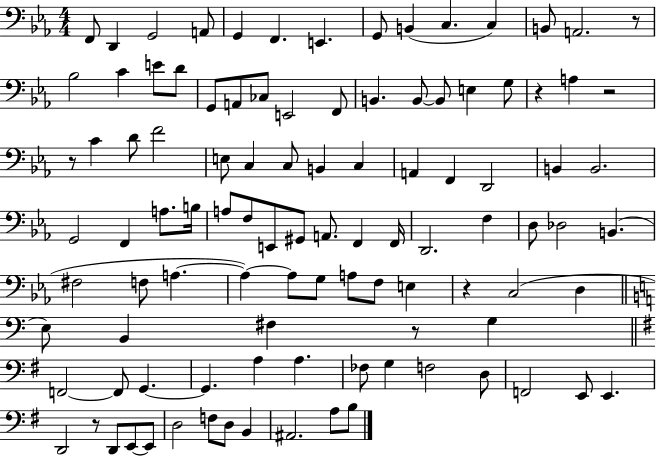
X:1
T:
M:4/4
L:1/8
K:Eb clef=bass
F,, D,,2 G,,4 =A,, | G,,2 F,,3 =E,,3 | G,, (=B,,2 C,3 C,2) | =B,, =A,,6 z |
B,4 C2 =E D | G,, =A,, _C, =E,,4 F,, | =B,,3 =B,,- =B,, =E,2 G, | z2 =A,2 z4 |
z C2 D F4 | =E, C,2 C, =B,,2 C,2 | =A,,2 F,,2 D,,4 | =B,,2 =B,,6 |
G,,4 F,,2 =A,3/2 =B,/2 | =A, F, =E,, ^G,, =A,,3/2 F,,2 F,,/2 | D,,6 F,2 | D, _D,4 (=B,,3 |
^F,4 =F, =A,3- | =A,2-) =A, G, =A, F, =E,2 | z2 (C,4 D,2 ||
K:Am clef=bass
E,) B,,2 ^F,2 z G,2 ||
K:G clef=bass
=F,,4- =F,, G,,3- | G,,3 A,2 A,3 | _F, G,2 =F,4 D, | =F,,4 E,, E,,3 |
D,,4 z D,, E,,- E,, | D,4 =F, D, B,,2 | ^A,,6 =A, B, |]